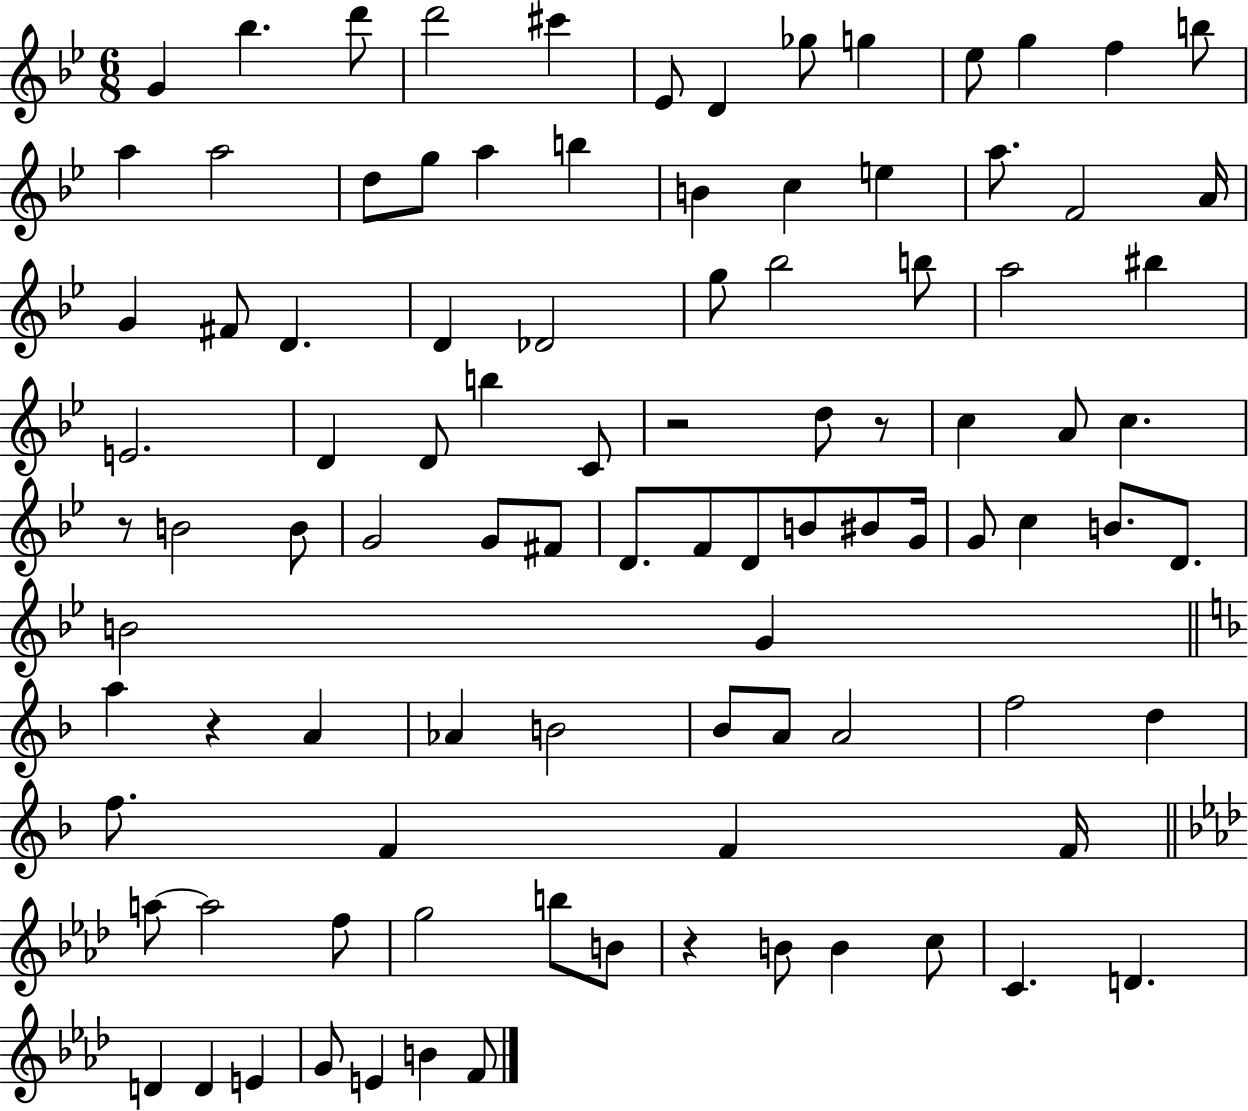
{
  \clef treble
  \numericTimeSignature
  \time 6/8
  \key bes \major
  g'4 bes''4. d'''8 | d'''2 cis'''4 | ees'8 d'4 ges''8 g''4 | ees''8 g''4 f''4 b''8 | \break a''4 a''2 | d''8 g''8 a''4 b''4 | b'4 c''4 e''4 | a''8. f'2 a'16 | \break g'4 fis'8 d'4. | d'4 des'2 | g''8 bes''2 b''8 | a''2 bis''4 | \break e'2. | d'4 d'8 b''4 c'8 | r2 d''8 r8 | c''4 a'8 c''4. | \break r8 b'2 b'8 | g'2 g'8 fis'8 | d'8. f'8 d'8 b'8 bis'8 g'16 | g'8 c''4 b'8. d'8. | \break b'2 g'4 | \bar "||" \break \key f \major a''4 r4 a'4 | aes'4 b'2 | bes'8 a'8 a'2 | f''2 d''4 | \break f''8. f'4 f'4 f'16 | \bar "||" \break \key aes \major a''8~ a''2 f''8 | g''2 b''8 b'8 | r4 b'8 b'4 c''8 | c'4. d'4. | \break d'4 d'4 e'4 | g'8 e'4 b'4 f'8 | \bar "|."
}